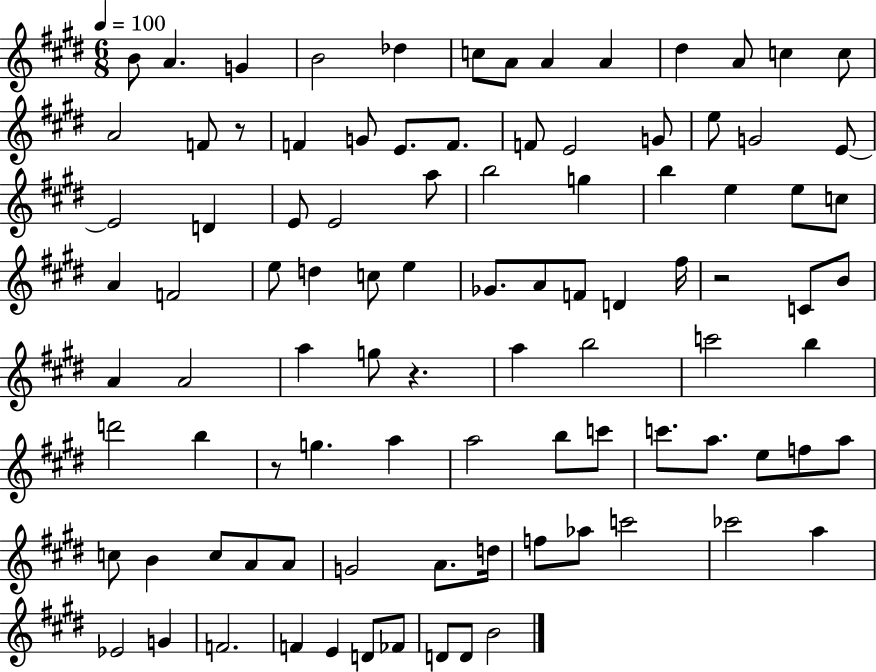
B4/e A4/q. G4/q B4/h Db5/q C5/e A4/e A4/q A4/q D#5/q A4/e C5/q C5/e A4/h F4/e R/e F4/q G4/e E4/e. F4/e. F4/e E4/h G4/e E5/e G4/h E4/e E4/h D4/q E4/e E4/h A5/e B5/h G5/q B5/q E5/q E5/e C5/e A4/q F4/h E5/e D5/q C5/e E5/q Gb4/e. A4/e F4/e D4/q F#5/s R/h C4/e B4/e A4/q A4/h A5/q G5/e R/q. A5/q B5/h C6/h B5/q D6/h B5/q R/e G5/q. A5/q A5/h B5/e C6/e C6/e. A5/e. E5/e F5/e A5/e C5/e B4/q C5/e A4/e A4/e G4/h A4/e. D5/s F5/e Ab5/e C6/h Cb6/h A5/q Eb4/h G4/q F4/h. F4/q E4/q D4/e Fb4/e D4/e D4/e B4/h